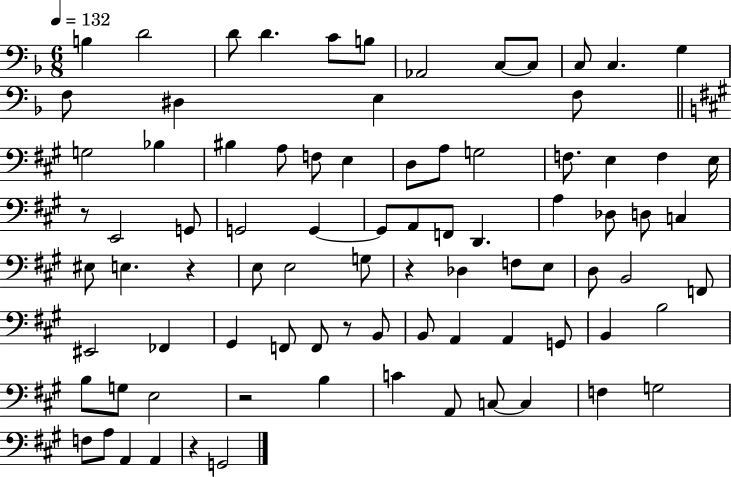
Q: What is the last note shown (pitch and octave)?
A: G2